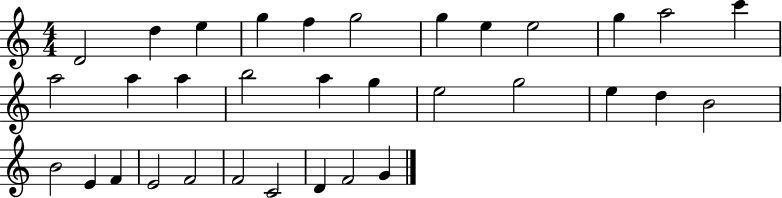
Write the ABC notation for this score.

X:1
T:
M:4/4
L:1/8
K:C
D4 d2 e2 | g2 f2 g4 | g2 e2 e4 | g2 a4 c'2 |
a4 a2 a2 | b4 a2 g2 | e4 g4 | e2 d2 B4 |
B4 E2 F2 | E4 F4 | F4 C4 | D2 F4 G2 |]